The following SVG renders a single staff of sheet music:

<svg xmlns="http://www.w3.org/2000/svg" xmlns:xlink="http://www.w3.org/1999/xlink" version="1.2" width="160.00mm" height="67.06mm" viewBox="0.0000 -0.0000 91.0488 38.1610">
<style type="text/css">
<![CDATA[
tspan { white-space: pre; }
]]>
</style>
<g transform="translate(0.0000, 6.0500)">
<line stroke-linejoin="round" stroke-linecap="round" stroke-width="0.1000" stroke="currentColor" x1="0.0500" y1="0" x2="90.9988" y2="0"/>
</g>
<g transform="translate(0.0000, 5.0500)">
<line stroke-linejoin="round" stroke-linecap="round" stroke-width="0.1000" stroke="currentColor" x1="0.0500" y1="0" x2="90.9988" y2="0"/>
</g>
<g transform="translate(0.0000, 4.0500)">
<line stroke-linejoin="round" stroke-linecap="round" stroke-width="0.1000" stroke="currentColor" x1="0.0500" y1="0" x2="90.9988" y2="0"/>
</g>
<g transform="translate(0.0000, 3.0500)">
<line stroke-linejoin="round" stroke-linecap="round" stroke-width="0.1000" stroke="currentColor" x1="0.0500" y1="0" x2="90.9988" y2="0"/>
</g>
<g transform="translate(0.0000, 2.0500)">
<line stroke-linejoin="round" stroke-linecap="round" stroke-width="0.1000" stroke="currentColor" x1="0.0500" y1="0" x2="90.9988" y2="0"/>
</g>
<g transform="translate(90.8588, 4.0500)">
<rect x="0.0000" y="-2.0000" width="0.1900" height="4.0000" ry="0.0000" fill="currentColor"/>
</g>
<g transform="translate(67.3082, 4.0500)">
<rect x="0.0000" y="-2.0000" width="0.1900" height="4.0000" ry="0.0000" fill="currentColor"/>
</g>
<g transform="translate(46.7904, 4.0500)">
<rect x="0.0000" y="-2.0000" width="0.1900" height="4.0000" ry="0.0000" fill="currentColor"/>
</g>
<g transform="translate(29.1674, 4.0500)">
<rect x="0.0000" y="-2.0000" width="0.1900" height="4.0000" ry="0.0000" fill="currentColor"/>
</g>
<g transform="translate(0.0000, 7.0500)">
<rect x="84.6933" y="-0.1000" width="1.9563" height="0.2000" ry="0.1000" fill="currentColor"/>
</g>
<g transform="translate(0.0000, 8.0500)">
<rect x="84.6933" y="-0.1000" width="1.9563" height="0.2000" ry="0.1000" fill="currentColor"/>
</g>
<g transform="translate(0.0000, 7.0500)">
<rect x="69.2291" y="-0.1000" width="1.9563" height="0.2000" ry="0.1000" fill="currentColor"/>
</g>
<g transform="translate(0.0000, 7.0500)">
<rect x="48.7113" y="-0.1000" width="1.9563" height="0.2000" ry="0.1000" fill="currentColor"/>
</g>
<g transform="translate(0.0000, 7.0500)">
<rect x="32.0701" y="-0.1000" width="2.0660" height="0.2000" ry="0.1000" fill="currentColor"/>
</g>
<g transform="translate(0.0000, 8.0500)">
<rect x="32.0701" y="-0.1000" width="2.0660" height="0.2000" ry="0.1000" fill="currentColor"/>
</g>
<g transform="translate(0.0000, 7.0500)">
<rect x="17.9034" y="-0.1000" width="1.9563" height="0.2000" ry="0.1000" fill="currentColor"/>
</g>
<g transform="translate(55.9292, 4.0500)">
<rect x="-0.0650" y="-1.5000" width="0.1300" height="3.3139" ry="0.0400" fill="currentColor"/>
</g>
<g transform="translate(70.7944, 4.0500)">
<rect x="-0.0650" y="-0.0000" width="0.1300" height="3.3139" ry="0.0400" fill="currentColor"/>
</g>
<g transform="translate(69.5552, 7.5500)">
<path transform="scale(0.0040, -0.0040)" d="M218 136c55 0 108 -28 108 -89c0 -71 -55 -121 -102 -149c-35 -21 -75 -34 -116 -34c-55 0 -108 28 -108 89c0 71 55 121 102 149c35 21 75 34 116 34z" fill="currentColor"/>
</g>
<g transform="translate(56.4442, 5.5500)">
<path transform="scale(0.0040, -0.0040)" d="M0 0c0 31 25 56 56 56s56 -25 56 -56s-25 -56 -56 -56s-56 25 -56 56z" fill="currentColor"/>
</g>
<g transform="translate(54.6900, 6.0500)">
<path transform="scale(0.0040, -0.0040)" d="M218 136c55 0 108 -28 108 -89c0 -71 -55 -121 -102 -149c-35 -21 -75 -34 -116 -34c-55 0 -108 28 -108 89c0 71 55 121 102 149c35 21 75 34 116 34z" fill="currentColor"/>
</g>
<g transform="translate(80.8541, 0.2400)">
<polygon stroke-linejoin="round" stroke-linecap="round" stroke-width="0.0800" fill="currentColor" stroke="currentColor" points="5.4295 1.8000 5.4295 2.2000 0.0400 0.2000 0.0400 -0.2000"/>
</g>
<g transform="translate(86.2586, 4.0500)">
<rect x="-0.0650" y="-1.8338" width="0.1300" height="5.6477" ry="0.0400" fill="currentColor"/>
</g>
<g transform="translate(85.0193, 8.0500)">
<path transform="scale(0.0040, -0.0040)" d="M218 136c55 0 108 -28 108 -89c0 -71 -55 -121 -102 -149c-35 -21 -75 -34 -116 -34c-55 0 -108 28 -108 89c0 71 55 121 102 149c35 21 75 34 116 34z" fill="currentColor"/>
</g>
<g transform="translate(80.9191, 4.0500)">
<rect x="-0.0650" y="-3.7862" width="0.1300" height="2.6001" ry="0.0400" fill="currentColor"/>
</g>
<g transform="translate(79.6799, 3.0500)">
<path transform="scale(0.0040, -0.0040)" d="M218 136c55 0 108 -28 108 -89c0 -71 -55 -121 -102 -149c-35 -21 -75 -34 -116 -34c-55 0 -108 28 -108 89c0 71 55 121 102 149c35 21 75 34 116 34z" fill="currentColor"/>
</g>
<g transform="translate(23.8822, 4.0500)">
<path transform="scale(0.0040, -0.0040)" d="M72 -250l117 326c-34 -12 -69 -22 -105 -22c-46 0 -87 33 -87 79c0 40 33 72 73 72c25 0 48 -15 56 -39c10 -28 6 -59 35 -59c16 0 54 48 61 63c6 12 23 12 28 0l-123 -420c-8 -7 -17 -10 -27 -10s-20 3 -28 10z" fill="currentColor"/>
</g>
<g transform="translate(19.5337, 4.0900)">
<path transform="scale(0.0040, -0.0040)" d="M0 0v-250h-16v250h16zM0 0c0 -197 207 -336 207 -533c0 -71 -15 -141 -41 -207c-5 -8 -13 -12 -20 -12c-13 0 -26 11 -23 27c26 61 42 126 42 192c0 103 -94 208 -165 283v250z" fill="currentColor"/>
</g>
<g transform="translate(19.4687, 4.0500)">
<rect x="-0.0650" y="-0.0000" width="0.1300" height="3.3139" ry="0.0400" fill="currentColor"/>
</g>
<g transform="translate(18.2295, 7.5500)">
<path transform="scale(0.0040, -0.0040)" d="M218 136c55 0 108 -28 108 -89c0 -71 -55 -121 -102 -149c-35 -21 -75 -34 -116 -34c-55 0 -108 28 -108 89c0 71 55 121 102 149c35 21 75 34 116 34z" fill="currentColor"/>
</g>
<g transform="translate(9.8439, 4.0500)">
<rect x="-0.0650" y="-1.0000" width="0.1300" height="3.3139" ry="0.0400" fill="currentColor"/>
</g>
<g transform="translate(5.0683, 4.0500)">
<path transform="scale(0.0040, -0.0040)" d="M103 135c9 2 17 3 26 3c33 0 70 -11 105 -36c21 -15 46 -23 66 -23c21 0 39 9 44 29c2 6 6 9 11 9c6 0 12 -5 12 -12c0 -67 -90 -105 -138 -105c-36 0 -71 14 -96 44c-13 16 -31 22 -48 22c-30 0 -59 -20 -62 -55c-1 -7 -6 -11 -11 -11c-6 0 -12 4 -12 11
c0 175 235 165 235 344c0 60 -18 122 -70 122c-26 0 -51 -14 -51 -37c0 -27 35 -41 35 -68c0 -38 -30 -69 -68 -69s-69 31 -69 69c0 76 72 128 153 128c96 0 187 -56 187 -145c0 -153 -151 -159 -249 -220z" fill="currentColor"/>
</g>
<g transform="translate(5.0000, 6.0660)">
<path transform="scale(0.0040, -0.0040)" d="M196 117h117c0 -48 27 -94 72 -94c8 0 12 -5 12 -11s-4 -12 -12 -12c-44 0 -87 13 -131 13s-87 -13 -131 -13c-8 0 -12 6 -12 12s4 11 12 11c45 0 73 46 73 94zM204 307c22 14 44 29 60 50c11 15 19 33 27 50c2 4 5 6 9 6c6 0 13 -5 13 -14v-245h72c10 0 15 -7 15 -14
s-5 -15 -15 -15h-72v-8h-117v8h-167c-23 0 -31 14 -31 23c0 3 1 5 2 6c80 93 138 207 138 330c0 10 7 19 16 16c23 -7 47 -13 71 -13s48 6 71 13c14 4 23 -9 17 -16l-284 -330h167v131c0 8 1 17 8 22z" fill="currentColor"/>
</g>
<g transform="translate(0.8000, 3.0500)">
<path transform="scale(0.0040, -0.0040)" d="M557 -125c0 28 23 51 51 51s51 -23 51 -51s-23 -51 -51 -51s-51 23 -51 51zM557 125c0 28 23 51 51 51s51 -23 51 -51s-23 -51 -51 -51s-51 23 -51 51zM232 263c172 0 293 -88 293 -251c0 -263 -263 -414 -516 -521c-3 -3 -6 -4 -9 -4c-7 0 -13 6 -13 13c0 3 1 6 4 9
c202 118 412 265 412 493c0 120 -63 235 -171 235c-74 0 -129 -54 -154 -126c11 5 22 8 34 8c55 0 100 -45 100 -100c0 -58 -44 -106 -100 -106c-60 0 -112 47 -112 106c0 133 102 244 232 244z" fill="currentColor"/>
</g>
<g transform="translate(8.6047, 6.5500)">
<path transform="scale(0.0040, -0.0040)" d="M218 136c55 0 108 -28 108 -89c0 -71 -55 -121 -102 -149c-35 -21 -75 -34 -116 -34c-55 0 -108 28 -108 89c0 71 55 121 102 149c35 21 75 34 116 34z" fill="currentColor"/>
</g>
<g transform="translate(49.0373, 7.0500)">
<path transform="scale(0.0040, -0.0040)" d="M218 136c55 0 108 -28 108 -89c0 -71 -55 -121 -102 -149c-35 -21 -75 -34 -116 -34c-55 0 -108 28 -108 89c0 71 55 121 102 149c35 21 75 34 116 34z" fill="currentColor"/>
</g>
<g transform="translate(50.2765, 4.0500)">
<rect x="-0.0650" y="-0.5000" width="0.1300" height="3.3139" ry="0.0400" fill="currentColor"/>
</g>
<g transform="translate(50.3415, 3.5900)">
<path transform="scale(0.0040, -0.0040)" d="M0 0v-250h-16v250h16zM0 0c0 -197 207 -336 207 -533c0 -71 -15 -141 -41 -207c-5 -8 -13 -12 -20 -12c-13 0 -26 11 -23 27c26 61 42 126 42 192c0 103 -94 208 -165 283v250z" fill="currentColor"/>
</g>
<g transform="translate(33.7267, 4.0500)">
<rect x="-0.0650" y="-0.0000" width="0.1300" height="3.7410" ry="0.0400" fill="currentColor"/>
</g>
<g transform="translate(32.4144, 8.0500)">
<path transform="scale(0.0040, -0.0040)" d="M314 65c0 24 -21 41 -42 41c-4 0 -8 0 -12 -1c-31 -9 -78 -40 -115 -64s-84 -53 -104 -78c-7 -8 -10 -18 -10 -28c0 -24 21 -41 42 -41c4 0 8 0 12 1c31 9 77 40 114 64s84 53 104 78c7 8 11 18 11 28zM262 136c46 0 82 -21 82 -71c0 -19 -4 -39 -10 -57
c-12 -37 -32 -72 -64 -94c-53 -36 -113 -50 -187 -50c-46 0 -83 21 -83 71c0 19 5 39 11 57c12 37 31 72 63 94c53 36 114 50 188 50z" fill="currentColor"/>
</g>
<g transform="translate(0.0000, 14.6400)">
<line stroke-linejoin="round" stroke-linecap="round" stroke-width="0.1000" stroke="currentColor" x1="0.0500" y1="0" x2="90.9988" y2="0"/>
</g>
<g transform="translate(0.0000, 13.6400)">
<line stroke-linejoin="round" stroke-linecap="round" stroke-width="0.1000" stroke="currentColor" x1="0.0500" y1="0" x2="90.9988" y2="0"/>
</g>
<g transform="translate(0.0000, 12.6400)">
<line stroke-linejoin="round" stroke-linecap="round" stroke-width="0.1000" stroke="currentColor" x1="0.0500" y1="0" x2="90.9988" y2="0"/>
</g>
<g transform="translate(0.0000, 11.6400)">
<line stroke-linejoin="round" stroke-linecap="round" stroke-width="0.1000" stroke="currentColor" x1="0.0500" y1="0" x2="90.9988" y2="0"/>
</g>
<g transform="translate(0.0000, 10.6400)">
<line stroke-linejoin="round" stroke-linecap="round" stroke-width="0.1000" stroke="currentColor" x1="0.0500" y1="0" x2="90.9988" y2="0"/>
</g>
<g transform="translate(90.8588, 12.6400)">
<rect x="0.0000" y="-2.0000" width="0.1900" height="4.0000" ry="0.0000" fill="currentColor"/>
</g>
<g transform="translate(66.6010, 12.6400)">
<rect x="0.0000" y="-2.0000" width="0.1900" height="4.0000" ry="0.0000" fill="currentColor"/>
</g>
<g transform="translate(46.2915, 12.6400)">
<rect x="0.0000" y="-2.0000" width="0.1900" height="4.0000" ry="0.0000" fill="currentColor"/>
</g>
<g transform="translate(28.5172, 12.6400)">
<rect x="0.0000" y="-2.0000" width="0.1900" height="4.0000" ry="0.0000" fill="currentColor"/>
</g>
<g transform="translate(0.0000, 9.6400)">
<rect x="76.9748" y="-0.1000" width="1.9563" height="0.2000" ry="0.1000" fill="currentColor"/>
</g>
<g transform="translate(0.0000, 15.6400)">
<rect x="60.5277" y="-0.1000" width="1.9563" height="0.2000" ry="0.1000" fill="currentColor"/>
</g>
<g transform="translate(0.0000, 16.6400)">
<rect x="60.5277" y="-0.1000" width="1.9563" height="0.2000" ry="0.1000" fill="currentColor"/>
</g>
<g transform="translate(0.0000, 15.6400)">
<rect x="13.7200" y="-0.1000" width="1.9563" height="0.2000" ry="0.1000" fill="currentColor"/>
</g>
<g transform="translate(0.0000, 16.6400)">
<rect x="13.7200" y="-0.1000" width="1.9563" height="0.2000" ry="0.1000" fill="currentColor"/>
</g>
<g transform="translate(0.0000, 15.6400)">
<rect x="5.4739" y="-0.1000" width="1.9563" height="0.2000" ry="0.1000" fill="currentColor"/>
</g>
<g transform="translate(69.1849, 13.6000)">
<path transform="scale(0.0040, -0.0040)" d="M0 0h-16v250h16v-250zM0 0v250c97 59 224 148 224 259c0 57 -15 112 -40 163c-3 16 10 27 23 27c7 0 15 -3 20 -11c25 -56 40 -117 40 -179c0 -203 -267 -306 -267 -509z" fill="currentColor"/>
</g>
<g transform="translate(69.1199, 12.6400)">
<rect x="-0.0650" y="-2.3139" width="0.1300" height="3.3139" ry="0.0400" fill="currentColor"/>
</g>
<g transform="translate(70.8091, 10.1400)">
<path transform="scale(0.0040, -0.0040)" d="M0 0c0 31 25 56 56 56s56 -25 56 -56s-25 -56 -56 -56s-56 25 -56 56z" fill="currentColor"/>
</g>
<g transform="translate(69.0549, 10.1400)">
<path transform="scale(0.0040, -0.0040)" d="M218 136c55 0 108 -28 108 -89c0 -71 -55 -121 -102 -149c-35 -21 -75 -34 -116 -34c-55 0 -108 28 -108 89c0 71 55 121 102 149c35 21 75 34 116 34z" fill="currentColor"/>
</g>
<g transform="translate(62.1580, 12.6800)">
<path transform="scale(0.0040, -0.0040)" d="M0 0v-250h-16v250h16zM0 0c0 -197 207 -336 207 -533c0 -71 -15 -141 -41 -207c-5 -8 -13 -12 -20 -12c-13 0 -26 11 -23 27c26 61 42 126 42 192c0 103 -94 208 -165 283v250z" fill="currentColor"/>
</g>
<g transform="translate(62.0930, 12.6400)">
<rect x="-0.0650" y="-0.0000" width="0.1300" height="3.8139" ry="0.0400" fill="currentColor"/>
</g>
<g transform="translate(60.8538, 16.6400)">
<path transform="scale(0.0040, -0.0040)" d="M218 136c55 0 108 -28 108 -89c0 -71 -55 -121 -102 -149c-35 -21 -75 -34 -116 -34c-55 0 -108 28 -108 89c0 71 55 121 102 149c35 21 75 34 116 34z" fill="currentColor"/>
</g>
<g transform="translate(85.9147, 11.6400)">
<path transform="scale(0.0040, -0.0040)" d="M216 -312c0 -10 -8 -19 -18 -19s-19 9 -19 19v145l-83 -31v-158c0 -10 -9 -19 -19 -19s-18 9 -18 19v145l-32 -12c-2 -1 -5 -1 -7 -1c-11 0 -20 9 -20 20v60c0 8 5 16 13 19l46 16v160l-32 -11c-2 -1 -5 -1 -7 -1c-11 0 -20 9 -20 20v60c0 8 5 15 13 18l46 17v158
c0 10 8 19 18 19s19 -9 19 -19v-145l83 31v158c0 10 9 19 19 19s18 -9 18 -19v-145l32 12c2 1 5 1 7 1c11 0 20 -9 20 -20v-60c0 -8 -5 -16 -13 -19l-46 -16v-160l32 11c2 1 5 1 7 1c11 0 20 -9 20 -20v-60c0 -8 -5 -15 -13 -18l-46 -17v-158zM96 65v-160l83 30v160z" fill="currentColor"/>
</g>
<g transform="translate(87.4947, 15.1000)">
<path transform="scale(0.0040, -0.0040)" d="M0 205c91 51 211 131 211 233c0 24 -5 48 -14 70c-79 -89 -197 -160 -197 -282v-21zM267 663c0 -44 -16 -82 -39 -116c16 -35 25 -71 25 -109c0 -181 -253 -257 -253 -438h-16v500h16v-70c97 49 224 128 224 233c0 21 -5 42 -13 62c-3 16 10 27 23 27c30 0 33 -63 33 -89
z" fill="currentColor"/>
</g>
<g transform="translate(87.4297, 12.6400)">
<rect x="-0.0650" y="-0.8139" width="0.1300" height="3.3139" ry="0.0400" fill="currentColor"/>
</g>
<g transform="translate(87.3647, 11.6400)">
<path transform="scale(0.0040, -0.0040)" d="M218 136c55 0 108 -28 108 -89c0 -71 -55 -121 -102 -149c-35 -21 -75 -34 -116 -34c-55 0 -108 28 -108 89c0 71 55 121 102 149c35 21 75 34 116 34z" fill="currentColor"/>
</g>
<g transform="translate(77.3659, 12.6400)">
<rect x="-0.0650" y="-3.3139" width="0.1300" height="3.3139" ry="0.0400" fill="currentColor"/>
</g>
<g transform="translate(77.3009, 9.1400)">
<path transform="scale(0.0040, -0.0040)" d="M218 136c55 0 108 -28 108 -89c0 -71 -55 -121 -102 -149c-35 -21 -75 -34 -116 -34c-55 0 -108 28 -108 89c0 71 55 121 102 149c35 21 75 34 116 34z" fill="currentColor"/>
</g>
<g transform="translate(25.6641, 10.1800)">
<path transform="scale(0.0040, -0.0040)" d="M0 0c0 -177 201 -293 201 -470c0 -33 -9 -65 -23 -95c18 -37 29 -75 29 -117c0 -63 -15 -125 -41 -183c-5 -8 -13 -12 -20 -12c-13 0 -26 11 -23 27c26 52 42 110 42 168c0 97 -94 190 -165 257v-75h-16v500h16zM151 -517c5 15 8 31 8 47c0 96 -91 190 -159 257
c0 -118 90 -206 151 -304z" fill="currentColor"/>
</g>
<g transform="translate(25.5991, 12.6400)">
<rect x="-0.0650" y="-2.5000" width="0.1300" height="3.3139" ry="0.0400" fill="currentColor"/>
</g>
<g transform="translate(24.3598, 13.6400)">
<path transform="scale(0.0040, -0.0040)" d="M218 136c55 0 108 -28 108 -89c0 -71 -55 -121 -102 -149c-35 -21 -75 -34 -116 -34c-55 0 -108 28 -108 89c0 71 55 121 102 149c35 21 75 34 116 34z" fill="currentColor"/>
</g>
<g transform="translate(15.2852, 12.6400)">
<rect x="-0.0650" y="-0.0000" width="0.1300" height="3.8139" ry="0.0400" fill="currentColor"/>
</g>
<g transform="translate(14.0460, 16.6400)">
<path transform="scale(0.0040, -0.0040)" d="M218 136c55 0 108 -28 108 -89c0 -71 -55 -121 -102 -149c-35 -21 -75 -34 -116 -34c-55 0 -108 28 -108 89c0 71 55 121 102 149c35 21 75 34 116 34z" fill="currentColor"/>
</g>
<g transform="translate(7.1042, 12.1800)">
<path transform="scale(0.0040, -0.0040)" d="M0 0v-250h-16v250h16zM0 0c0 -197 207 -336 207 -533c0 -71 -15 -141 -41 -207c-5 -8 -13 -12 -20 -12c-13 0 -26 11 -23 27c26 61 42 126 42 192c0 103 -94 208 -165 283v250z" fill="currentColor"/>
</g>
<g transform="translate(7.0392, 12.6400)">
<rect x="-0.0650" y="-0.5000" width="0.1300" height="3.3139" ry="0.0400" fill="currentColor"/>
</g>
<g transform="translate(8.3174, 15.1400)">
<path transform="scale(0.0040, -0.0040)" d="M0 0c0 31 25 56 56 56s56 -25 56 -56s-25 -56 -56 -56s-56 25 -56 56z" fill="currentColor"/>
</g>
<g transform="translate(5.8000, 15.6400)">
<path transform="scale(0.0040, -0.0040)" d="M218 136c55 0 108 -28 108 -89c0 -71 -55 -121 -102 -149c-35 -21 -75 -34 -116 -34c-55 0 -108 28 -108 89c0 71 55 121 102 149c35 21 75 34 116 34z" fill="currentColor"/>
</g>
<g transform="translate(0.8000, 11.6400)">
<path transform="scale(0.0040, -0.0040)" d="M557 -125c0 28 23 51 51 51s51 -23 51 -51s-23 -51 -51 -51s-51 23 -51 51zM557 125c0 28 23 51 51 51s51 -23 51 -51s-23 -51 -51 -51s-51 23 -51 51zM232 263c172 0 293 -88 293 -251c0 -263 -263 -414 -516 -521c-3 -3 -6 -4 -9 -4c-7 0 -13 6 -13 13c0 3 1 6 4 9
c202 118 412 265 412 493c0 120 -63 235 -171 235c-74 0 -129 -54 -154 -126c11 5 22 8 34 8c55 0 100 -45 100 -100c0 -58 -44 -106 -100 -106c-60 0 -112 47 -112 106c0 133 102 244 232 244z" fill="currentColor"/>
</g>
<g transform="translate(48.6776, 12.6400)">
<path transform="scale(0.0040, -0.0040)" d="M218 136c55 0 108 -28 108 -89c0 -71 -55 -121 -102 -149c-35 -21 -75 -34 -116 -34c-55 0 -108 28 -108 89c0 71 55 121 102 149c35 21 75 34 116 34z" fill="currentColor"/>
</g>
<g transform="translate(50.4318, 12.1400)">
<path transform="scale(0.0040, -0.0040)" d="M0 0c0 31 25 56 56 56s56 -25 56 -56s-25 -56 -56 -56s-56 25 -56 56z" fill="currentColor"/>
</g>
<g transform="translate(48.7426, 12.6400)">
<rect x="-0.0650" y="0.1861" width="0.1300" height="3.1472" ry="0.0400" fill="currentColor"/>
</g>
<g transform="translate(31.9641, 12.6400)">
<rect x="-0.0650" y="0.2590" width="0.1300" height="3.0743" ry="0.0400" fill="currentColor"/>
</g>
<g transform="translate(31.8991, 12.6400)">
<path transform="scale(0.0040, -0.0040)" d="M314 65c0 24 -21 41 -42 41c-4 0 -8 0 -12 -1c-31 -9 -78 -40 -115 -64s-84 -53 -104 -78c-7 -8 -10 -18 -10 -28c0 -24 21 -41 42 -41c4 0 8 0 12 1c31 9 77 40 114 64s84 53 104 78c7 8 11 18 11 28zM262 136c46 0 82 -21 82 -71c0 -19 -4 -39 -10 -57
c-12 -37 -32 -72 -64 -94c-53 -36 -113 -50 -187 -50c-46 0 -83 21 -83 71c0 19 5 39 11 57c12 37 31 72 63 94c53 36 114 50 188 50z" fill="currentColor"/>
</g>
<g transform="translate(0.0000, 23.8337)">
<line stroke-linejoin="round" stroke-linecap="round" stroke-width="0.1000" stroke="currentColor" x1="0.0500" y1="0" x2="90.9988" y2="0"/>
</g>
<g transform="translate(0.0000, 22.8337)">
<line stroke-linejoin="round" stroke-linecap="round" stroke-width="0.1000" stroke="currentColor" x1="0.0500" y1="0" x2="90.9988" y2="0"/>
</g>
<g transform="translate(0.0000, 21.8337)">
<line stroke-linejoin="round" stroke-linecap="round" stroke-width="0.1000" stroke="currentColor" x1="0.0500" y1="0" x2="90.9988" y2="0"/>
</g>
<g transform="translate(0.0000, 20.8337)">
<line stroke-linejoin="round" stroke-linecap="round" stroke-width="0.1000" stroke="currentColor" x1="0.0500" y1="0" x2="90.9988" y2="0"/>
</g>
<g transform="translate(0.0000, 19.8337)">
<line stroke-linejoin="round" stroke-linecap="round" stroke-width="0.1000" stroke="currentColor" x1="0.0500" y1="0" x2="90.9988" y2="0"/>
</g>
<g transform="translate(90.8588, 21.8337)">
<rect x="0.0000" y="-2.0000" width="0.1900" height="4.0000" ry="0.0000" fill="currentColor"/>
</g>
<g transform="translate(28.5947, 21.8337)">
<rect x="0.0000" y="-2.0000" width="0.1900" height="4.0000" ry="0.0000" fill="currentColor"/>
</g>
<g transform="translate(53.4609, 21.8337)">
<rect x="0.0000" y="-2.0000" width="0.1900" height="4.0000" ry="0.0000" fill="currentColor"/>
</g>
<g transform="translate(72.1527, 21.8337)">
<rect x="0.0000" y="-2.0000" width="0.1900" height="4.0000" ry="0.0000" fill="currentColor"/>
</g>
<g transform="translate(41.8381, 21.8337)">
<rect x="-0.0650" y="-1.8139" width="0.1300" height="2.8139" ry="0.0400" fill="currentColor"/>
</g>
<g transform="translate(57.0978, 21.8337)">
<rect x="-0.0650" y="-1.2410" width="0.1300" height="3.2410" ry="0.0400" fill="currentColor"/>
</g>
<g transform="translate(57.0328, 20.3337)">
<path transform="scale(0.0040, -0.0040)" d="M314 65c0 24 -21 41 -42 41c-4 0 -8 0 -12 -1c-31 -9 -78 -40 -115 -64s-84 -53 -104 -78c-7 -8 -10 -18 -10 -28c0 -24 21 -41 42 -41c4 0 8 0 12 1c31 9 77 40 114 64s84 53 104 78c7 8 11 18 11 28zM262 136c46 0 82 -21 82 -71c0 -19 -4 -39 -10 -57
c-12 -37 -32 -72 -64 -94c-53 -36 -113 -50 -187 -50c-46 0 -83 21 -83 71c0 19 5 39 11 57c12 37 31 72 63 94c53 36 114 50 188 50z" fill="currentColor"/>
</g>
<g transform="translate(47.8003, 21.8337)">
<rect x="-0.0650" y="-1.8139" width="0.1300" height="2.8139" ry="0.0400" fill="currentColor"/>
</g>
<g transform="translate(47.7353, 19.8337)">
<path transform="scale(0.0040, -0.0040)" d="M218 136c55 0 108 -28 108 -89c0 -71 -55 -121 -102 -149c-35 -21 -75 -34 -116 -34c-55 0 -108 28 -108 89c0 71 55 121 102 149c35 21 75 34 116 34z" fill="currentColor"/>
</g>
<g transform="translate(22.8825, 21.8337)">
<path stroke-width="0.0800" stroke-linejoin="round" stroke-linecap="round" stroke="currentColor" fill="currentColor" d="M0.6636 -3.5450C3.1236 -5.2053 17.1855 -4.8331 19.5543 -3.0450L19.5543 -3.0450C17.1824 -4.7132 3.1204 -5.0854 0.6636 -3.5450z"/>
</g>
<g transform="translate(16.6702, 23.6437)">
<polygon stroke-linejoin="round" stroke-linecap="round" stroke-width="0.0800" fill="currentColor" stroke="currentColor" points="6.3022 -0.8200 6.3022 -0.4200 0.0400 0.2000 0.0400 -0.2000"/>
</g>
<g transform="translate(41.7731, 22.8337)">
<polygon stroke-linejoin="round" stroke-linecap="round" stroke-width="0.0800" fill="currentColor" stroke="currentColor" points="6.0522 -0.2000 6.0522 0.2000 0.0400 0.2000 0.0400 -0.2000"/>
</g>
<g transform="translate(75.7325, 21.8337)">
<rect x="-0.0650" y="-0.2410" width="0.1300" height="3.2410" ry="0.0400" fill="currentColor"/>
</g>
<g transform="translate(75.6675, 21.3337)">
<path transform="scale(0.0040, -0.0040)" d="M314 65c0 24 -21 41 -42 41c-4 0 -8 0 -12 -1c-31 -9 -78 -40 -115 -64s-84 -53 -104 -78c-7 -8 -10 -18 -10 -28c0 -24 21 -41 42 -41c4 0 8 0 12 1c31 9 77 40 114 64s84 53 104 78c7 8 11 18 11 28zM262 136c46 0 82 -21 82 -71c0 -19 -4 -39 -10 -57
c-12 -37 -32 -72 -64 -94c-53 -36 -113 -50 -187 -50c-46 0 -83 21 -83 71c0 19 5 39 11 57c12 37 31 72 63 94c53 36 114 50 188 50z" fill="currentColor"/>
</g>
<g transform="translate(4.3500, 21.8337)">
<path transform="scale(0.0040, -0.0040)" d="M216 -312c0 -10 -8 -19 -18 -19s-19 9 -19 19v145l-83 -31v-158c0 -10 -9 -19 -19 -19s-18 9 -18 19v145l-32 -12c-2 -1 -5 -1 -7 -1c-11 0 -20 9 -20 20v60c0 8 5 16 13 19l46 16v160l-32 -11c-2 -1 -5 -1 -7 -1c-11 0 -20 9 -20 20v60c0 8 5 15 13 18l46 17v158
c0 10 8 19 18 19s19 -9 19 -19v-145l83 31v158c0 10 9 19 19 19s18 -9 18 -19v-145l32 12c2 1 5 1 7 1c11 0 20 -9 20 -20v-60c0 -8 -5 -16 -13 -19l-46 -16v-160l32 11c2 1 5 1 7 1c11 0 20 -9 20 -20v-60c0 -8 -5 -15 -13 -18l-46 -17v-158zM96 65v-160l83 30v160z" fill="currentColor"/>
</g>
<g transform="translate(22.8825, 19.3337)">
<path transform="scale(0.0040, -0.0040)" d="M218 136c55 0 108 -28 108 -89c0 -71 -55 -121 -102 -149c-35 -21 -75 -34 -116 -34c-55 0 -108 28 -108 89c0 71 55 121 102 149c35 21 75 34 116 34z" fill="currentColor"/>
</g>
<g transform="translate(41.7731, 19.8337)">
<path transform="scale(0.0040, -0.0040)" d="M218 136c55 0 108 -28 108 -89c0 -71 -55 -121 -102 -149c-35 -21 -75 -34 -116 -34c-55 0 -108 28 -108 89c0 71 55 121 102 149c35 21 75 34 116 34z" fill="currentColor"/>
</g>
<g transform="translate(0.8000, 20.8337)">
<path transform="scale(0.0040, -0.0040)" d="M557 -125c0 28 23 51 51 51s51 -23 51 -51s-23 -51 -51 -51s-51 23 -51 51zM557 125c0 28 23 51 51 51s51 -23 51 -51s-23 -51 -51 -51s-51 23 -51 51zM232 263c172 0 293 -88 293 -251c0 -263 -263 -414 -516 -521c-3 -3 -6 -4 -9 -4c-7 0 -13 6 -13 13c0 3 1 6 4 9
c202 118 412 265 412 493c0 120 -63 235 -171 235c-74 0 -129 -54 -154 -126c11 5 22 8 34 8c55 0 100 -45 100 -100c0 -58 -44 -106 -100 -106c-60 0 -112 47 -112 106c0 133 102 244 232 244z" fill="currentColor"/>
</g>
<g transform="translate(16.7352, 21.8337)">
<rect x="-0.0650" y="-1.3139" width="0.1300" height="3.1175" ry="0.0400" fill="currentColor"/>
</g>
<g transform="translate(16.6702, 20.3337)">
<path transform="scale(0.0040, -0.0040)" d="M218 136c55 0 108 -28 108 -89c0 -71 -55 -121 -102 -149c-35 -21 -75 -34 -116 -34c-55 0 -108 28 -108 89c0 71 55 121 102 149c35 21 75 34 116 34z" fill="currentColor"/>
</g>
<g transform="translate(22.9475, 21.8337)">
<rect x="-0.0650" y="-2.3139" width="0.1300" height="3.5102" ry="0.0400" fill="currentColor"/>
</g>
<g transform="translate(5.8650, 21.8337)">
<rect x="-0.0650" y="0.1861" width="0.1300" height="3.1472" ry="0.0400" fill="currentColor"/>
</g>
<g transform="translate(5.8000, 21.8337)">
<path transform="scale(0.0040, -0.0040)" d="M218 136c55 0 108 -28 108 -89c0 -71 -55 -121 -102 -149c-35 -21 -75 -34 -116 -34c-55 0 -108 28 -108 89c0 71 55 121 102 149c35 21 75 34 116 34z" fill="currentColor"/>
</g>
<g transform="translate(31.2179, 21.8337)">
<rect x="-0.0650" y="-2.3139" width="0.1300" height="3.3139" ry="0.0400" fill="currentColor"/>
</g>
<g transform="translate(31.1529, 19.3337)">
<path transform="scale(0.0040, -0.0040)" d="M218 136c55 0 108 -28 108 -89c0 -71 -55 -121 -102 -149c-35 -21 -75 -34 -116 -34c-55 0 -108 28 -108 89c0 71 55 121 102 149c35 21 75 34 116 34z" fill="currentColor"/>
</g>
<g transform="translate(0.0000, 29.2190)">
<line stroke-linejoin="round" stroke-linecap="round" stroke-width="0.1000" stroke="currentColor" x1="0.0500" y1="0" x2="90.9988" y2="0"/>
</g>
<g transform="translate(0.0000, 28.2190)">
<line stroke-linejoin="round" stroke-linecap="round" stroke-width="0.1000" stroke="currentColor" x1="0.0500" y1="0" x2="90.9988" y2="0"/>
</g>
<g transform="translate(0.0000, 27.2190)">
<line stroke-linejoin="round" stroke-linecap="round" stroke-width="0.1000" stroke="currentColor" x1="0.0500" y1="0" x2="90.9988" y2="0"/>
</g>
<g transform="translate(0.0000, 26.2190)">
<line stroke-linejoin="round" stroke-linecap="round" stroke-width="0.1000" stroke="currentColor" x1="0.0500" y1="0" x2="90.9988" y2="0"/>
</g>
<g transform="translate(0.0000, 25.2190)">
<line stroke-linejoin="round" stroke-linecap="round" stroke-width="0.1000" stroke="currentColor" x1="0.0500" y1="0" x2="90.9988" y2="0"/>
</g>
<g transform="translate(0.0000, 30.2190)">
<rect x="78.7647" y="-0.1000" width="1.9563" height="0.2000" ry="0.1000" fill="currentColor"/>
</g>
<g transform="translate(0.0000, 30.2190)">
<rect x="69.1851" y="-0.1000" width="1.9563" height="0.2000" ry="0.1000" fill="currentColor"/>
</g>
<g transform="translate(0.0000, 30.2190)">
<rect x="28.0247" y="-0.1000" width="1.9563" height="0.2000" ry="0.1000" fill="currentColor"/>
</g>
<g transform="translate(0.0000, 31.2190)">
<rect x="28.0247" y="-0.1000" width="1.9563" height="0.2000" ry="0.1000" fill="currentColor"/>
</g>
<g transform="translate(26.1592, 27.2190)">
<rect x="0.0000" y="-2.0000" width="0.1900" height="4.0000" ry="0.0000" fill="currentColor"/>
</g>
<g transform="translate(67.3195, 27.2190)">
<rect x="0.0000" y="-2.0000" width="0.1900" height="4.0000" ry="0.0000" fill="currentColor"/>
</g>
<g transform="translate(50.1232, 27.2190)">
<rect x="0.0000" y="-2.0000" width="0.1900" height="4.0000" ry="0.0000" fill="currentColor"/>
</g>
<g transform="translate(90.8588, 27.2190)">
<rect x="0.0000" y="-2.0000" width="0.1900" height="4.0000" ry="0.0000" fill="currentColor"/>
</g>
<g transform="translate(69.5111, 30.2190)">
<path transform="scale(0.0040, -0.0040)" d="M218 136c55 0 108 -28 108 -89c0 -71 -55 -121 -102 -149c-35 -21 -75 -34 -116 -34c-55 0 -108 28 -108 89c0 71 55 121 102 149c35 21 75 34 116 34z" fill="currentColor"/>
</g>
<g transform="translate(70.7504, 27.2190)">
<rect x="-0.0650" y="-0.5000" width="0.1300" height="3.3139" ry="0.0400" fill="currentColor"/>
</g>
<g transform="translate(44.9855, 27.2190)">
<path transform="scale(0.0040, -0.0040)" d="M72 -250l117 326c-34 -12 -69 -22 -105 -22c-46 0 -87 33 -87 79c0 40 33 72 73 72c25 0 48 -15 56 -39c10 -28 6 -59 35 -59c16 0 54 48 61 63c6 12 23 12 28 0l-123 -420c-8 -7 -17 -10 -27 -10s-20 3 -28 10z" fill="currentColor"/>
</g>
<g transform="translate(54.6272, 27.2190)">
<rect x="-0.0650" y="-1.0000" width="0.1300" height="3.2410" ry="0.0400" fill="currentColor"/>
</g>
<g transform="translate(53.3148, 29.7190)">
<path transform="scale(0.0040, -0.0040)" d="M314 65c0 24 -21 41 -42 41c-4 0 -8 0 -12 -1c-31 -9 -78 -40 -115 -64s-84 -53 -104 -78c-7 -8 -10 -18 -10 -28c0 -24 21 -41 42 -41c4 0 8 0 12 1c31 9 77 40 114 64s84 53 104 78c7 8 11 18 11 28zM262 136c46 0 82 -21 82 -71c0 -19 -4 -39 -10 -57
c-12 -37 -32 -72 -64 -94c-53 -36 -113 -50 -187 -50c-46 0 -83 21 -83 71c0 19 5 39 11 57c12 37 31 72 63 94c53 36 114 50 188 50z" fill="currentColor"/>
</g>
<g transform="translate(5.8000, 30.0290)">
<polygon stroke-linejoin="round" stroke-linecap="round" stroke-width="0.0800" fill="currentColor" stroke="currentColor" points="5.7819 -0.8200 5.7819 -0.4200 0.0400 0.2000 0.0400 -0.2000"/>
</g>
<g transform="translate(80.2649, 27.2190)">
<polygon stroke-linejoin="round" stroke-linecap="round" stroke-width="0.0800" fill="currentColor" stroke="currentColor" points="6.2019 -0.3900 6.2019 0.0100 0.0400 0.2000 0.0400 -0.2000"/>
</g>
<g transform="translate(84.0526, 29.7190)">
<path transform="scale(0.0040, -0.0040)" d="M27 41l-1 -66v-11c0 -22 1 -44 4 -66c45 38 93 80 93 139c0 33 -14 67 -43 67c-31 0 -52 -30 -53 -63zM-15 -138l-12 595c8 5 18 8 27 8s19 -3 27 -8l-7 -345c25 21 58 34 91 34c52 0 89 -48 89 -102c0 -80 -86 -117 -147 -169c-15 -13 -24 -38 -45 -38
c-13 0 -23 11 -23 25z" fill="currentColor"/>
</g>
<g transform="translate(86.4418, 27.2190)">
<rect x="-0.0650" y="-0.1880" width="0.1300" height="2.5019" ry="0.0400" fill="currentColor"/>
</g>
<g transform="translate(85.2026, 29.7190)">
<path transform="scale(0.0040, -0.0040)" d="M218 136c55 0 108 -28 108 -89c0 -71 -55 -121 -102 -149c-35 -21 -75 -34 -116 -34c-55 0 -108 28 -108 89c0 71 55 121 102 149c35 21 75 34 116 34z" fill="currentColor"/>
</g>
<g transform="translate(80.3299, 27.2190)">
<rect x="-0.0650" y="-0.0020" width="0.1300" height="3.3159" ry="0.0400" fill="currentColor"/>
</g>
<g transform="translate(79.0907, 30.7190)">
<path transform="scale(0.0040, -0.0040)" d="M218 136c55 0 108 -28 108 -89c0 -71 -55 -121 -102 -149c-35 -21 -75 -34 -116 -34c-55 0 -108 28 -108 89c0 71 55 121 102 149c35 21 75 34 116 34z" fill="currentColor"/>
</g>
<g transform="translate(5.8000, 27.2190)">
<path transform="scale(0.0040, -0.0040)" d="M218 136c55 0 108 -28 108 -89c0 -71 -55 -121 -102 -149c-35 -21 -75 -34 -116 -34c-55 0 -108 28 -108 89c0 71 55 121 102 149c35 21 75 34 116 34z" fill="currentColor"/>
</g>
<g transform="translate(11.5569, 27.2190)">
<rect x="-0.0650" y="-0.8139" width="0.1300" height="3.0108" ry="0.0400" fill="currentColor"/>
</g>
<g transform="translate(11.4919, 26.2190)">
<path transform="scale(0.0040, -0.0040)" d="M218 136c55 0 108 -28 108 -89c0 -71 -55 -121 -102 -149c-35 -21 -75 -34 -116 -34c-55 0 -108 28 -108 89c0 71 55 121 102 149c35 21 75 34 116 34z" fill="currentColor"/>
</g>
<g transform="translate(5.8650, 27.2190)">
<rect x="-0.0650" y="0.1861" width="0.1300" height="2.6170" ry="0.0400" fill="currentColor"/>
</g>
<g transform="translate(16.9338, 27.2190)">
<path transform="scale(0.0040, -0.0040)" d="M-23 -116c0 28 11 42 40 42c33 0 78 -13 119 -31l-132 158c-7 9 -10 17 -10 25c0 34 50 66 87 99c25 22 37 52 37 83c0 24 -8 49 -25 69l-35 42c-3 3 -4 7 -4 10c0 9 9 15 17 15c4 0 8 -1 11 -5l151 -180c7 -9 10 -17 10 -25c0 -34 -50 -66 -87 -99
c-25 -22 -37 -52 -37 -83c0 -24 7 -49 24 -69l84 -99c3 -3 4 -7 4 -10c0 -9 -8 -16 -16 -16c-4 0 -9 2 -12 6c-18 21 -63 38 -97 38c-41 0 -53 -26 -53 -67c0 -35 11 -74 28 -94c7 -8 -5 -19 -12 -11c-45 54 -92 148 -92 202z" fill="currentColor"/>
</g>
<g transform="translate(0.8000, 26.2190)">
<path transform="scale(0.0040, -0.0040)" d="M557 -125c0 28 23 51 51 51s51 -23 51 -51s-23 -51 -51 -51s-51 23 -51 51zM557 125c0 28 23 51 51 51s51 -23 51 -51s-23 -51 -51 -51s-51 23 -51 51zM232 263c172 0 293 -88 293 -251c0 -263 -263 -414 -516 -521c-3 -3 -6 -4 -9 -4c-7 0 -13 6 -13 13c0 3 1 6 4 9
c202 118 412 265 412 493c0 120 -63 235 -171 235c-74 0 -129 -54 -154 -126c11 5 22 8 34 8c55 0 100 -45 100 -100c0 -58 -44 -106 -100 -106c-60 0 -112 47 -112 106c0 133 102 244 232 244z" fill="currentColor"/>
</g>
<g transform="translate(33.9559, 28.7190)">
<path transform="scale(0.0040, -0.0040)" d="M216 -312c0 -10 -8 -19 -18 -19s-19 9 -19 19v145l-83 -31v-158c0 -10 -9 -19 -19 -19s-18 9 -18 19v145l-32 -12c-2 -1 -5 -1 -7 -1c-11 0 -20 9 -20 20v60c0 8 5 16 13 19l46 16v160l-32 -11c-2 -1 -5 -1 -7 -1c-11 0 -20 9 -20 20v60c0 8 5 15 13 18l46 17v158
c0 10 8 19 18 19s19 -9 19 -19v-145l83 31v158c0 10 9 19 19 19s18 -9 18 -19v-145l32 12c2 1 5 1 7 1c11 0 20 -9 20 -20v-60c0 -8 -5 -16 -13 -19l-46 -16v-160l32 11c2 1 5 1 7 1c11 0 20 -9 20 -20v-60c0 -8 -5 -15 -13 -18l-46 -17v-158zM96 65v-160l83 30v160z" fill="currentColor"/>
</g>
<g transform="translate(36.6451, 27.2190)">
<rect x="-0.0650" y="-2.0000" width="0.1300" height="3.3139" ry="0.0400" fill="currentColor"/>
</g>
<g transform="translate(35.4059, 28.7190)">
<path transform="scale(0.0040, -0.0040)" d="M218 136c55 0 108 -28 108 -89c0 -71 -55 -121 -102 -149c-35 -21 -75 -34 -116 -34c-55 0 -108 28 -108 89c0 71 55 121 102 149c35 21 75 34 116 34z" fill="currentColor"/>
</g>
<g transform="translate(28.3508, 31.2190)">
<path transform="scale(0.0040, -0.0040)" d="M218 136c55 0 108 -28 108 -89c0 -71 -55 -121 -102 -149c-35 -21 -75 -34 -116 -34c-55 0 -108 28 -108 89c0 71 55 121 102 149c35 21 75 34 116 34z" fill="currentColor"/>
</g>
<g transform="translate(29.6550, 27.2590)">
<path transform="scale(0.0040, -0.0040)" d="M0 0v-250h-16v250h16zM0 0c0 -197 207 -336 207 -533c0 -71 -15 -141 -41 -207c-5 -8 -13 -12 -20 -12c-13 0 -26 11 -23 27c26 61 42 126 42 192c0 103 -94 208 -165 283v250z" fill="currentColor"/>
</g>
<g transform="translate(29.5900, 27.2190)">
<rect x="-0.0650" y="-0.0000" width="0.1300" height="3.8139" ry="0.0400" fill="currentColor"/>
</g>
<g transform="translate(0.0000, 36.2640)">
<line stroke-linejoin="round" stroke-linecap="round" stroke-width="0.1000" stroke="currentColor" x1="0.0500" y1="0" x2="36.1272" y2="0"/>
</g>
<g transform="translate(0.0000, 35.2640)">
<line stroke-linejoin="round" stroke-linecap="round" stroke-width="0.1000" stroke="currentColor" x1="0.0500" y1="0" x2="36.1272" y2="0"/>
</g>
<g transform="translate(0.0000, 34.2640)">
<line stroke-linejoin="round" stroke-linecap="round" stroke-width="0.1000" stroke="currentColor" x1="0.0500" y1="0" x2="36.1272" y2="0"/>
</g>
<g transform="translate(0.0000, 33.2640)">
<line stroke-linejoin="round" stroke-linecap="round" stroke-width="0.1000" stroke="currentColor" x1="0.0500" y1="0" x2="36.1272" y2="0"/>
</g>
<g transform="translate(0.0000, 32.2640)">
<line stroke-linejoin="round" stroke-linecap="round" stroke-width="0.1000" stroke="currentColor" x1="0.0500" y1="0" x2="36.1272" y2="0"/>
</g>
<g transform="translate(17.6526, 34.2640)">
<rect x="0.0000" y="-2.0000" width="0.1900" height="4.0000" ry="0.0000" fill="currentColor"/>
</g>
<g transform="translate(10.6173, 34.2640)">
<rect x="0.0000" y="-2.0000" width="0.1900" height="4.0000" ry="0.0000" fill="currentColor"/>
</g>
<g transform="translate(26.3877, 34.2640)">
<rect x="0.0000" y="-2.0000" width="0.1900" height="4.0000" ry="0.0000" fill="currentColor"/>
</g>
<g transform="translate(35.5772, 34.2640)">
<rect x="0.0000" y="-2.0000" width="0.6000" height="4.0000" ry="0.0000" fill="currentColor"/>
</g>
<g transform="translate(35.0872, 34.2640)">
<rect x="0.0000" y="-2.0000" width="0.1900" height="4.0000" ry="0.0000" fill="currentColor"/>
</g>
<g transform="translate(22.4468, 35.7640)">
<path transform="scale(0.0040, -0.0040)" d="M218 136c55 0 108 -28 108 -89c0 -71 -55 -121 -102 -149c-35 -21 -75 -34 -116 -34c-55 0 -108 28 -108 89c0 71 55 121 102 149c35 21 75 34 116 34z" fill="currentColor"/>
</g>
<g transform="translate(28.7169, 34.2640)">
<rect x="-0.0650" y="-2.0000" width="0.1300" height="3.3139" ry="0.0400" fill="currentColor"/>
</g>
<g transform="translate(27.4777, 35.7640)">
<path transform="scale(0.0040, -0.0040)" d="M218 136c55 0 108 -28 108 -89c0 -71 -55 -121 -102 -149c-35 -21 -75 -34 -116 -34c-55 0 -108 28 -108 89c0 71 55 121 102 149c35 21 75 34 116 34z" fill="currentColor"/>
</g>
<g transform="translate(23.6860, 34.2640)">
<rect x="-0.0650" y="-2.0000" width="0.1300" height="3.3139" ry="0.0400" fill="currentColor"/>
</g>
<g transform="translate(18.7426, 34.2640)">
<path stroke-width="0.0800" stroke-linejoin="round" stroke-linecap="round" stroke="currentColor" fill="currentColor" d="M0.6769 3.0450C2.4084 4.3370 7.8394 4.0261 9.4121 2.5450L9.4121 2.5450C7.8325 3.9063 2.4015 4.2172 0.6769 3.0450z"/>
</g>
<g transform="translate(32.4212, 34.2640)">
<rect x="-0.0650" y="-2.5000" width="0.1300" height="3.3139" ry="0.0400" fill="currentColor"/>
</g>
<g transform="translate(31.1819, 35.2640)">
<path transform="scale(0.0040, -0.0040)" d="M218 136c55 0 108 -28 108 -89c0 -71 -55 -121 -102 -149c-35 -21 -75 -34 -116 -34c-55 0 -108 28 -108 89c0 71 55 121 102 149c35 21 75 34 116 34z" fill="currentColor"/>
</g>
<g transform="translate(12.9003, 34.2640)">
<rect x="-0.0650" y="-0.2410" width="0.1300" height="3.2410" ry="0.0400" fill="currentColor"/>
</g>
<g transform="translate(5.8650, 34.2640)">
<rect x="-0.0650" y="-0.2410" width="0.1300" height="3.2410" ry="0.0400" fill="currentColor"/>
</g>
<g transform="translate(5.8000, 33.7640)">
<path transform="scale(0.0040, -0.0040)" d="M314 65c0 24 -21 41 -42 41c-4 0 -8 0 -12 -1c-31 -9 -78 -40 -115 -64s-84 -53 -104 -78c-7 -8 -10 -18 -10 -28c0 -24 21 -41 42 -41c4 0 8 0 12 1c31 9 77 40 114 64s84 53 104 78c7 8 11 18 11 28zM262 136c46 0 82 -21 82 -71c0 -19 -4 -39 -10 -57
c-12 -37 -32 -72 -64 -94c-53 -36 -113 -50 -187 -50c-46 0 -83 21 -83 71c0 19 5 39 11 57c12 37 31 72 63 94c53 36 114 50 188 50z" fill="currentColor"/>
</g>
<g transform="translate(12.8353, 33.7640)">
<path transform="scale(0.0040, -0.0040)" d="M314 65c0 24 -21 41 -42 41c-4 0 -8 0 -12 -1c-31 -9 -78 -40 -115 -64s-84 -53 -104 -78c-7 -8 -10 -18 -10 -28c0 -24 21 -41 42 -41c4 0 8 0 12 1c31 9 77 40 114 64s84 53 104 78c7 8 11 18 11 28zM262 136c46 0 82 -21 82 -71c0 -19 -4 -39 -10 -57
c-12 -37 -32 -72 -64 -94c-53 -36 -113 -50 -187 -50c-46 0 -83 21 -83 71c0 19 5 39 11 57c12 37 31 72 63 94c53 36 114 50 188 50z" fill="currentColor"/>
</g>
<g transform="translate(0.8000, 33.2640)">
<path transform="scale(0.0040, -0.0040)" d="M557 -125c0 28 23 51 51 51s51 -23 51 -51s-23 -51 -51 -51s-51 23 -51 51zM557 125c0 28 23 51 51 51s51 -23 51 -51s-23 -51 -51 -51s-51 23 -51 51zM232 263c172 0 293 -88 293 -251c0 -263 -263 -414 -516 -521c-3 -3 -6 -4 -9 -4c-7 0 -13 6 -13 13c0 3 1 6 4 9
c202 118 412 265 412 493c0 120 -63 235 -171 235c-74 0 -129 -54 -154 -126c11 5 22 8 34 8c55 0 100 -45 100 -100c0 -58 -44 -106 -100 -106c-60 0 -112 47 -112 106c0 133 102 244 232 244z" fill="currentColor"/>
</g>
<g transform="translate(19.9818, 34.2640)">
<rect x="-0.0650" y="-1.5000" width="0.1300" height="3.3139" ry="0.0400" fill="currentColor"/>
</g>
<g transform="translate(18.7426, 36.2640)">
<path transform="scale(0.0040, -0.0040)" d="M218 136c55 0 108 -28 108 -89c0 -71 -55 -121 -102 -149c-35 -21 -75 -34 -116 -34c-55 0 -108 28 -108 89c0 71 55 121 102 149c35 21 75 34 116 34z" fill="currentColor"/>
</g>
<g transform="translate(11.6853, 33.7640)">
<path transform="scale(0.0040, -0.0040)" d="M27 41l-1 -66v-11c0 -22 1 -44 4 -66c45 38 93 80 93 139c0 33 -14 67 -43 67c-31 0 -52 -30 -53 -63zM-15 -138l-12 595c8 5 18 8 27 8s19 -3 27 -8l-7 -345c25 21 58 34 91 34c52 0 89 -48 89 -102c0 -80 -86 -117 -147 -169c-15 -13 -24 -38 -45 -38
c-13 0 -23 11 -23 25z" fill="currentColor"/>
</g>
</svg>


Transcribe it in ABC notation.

X:1
T:
M:2/4
L:1/8
K:C clef=bass
F,,2 D,, z | C,,4 | E,, G,,3 | D,,2 F, C,, |
E,,3/2 C,,2 B,,/2 | D,4 | D,3 C,, | B,3/2 D2 ^F,/2 |
^D,2 G, (B, | B,2 A,) A, | G,4 | E,4 |
D, F, z2 | C,, ^A,,2 z | F,,4 | E,,2 D,, _F,, |
E,4 | _E,4 | (G,,2 A,,2 | A,,2) B,,2 |]